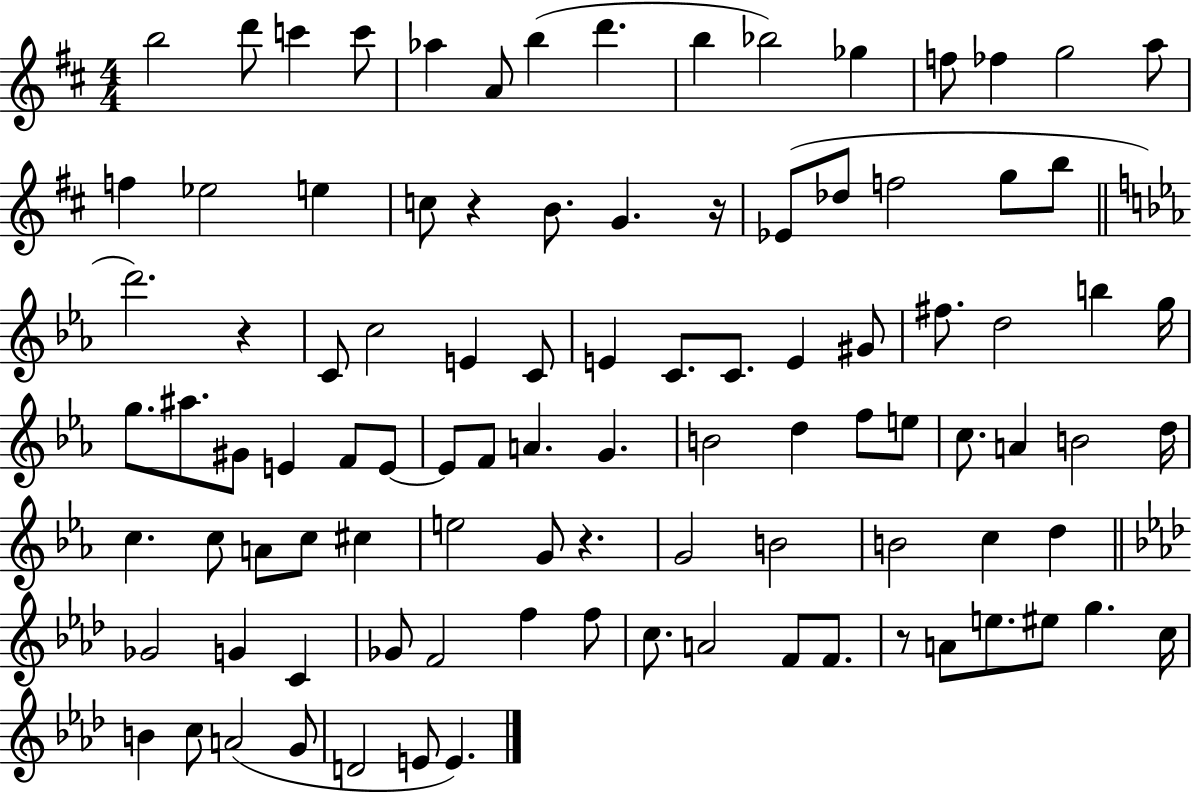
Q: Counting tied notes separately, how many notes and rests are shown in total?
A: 98